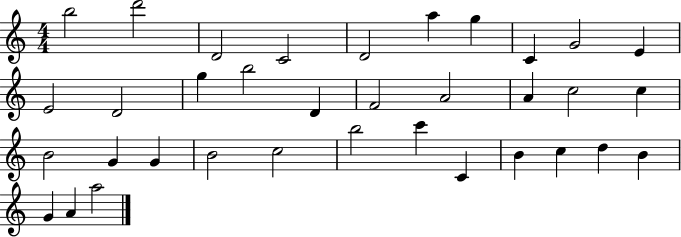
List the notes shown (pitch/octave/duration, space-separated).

B5/h D6/h D4/h C4/h D4/h A5/q G5/q C4/q G4/h E4/q E4/h D4/h G5/q B5/h D4/q F4/h A4/h A4/q C5/h C5/q B4/h G4/q G4/q B4/h C5/h B5/h C6/q C4/q B4/q C5/q D5/q B4/q G4/q A4/q A5/h